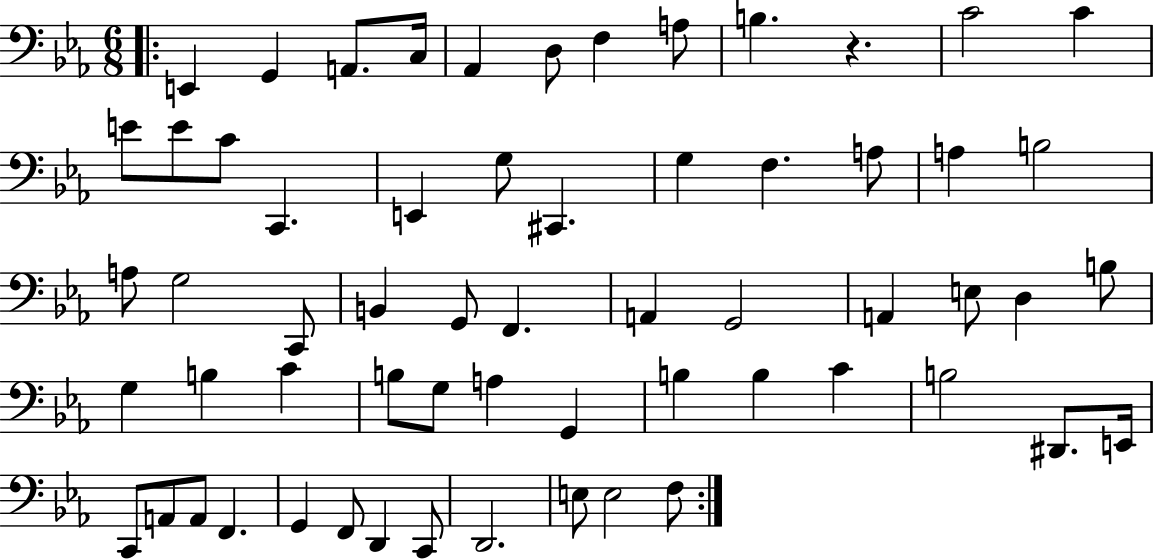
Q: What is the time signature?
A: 6/8